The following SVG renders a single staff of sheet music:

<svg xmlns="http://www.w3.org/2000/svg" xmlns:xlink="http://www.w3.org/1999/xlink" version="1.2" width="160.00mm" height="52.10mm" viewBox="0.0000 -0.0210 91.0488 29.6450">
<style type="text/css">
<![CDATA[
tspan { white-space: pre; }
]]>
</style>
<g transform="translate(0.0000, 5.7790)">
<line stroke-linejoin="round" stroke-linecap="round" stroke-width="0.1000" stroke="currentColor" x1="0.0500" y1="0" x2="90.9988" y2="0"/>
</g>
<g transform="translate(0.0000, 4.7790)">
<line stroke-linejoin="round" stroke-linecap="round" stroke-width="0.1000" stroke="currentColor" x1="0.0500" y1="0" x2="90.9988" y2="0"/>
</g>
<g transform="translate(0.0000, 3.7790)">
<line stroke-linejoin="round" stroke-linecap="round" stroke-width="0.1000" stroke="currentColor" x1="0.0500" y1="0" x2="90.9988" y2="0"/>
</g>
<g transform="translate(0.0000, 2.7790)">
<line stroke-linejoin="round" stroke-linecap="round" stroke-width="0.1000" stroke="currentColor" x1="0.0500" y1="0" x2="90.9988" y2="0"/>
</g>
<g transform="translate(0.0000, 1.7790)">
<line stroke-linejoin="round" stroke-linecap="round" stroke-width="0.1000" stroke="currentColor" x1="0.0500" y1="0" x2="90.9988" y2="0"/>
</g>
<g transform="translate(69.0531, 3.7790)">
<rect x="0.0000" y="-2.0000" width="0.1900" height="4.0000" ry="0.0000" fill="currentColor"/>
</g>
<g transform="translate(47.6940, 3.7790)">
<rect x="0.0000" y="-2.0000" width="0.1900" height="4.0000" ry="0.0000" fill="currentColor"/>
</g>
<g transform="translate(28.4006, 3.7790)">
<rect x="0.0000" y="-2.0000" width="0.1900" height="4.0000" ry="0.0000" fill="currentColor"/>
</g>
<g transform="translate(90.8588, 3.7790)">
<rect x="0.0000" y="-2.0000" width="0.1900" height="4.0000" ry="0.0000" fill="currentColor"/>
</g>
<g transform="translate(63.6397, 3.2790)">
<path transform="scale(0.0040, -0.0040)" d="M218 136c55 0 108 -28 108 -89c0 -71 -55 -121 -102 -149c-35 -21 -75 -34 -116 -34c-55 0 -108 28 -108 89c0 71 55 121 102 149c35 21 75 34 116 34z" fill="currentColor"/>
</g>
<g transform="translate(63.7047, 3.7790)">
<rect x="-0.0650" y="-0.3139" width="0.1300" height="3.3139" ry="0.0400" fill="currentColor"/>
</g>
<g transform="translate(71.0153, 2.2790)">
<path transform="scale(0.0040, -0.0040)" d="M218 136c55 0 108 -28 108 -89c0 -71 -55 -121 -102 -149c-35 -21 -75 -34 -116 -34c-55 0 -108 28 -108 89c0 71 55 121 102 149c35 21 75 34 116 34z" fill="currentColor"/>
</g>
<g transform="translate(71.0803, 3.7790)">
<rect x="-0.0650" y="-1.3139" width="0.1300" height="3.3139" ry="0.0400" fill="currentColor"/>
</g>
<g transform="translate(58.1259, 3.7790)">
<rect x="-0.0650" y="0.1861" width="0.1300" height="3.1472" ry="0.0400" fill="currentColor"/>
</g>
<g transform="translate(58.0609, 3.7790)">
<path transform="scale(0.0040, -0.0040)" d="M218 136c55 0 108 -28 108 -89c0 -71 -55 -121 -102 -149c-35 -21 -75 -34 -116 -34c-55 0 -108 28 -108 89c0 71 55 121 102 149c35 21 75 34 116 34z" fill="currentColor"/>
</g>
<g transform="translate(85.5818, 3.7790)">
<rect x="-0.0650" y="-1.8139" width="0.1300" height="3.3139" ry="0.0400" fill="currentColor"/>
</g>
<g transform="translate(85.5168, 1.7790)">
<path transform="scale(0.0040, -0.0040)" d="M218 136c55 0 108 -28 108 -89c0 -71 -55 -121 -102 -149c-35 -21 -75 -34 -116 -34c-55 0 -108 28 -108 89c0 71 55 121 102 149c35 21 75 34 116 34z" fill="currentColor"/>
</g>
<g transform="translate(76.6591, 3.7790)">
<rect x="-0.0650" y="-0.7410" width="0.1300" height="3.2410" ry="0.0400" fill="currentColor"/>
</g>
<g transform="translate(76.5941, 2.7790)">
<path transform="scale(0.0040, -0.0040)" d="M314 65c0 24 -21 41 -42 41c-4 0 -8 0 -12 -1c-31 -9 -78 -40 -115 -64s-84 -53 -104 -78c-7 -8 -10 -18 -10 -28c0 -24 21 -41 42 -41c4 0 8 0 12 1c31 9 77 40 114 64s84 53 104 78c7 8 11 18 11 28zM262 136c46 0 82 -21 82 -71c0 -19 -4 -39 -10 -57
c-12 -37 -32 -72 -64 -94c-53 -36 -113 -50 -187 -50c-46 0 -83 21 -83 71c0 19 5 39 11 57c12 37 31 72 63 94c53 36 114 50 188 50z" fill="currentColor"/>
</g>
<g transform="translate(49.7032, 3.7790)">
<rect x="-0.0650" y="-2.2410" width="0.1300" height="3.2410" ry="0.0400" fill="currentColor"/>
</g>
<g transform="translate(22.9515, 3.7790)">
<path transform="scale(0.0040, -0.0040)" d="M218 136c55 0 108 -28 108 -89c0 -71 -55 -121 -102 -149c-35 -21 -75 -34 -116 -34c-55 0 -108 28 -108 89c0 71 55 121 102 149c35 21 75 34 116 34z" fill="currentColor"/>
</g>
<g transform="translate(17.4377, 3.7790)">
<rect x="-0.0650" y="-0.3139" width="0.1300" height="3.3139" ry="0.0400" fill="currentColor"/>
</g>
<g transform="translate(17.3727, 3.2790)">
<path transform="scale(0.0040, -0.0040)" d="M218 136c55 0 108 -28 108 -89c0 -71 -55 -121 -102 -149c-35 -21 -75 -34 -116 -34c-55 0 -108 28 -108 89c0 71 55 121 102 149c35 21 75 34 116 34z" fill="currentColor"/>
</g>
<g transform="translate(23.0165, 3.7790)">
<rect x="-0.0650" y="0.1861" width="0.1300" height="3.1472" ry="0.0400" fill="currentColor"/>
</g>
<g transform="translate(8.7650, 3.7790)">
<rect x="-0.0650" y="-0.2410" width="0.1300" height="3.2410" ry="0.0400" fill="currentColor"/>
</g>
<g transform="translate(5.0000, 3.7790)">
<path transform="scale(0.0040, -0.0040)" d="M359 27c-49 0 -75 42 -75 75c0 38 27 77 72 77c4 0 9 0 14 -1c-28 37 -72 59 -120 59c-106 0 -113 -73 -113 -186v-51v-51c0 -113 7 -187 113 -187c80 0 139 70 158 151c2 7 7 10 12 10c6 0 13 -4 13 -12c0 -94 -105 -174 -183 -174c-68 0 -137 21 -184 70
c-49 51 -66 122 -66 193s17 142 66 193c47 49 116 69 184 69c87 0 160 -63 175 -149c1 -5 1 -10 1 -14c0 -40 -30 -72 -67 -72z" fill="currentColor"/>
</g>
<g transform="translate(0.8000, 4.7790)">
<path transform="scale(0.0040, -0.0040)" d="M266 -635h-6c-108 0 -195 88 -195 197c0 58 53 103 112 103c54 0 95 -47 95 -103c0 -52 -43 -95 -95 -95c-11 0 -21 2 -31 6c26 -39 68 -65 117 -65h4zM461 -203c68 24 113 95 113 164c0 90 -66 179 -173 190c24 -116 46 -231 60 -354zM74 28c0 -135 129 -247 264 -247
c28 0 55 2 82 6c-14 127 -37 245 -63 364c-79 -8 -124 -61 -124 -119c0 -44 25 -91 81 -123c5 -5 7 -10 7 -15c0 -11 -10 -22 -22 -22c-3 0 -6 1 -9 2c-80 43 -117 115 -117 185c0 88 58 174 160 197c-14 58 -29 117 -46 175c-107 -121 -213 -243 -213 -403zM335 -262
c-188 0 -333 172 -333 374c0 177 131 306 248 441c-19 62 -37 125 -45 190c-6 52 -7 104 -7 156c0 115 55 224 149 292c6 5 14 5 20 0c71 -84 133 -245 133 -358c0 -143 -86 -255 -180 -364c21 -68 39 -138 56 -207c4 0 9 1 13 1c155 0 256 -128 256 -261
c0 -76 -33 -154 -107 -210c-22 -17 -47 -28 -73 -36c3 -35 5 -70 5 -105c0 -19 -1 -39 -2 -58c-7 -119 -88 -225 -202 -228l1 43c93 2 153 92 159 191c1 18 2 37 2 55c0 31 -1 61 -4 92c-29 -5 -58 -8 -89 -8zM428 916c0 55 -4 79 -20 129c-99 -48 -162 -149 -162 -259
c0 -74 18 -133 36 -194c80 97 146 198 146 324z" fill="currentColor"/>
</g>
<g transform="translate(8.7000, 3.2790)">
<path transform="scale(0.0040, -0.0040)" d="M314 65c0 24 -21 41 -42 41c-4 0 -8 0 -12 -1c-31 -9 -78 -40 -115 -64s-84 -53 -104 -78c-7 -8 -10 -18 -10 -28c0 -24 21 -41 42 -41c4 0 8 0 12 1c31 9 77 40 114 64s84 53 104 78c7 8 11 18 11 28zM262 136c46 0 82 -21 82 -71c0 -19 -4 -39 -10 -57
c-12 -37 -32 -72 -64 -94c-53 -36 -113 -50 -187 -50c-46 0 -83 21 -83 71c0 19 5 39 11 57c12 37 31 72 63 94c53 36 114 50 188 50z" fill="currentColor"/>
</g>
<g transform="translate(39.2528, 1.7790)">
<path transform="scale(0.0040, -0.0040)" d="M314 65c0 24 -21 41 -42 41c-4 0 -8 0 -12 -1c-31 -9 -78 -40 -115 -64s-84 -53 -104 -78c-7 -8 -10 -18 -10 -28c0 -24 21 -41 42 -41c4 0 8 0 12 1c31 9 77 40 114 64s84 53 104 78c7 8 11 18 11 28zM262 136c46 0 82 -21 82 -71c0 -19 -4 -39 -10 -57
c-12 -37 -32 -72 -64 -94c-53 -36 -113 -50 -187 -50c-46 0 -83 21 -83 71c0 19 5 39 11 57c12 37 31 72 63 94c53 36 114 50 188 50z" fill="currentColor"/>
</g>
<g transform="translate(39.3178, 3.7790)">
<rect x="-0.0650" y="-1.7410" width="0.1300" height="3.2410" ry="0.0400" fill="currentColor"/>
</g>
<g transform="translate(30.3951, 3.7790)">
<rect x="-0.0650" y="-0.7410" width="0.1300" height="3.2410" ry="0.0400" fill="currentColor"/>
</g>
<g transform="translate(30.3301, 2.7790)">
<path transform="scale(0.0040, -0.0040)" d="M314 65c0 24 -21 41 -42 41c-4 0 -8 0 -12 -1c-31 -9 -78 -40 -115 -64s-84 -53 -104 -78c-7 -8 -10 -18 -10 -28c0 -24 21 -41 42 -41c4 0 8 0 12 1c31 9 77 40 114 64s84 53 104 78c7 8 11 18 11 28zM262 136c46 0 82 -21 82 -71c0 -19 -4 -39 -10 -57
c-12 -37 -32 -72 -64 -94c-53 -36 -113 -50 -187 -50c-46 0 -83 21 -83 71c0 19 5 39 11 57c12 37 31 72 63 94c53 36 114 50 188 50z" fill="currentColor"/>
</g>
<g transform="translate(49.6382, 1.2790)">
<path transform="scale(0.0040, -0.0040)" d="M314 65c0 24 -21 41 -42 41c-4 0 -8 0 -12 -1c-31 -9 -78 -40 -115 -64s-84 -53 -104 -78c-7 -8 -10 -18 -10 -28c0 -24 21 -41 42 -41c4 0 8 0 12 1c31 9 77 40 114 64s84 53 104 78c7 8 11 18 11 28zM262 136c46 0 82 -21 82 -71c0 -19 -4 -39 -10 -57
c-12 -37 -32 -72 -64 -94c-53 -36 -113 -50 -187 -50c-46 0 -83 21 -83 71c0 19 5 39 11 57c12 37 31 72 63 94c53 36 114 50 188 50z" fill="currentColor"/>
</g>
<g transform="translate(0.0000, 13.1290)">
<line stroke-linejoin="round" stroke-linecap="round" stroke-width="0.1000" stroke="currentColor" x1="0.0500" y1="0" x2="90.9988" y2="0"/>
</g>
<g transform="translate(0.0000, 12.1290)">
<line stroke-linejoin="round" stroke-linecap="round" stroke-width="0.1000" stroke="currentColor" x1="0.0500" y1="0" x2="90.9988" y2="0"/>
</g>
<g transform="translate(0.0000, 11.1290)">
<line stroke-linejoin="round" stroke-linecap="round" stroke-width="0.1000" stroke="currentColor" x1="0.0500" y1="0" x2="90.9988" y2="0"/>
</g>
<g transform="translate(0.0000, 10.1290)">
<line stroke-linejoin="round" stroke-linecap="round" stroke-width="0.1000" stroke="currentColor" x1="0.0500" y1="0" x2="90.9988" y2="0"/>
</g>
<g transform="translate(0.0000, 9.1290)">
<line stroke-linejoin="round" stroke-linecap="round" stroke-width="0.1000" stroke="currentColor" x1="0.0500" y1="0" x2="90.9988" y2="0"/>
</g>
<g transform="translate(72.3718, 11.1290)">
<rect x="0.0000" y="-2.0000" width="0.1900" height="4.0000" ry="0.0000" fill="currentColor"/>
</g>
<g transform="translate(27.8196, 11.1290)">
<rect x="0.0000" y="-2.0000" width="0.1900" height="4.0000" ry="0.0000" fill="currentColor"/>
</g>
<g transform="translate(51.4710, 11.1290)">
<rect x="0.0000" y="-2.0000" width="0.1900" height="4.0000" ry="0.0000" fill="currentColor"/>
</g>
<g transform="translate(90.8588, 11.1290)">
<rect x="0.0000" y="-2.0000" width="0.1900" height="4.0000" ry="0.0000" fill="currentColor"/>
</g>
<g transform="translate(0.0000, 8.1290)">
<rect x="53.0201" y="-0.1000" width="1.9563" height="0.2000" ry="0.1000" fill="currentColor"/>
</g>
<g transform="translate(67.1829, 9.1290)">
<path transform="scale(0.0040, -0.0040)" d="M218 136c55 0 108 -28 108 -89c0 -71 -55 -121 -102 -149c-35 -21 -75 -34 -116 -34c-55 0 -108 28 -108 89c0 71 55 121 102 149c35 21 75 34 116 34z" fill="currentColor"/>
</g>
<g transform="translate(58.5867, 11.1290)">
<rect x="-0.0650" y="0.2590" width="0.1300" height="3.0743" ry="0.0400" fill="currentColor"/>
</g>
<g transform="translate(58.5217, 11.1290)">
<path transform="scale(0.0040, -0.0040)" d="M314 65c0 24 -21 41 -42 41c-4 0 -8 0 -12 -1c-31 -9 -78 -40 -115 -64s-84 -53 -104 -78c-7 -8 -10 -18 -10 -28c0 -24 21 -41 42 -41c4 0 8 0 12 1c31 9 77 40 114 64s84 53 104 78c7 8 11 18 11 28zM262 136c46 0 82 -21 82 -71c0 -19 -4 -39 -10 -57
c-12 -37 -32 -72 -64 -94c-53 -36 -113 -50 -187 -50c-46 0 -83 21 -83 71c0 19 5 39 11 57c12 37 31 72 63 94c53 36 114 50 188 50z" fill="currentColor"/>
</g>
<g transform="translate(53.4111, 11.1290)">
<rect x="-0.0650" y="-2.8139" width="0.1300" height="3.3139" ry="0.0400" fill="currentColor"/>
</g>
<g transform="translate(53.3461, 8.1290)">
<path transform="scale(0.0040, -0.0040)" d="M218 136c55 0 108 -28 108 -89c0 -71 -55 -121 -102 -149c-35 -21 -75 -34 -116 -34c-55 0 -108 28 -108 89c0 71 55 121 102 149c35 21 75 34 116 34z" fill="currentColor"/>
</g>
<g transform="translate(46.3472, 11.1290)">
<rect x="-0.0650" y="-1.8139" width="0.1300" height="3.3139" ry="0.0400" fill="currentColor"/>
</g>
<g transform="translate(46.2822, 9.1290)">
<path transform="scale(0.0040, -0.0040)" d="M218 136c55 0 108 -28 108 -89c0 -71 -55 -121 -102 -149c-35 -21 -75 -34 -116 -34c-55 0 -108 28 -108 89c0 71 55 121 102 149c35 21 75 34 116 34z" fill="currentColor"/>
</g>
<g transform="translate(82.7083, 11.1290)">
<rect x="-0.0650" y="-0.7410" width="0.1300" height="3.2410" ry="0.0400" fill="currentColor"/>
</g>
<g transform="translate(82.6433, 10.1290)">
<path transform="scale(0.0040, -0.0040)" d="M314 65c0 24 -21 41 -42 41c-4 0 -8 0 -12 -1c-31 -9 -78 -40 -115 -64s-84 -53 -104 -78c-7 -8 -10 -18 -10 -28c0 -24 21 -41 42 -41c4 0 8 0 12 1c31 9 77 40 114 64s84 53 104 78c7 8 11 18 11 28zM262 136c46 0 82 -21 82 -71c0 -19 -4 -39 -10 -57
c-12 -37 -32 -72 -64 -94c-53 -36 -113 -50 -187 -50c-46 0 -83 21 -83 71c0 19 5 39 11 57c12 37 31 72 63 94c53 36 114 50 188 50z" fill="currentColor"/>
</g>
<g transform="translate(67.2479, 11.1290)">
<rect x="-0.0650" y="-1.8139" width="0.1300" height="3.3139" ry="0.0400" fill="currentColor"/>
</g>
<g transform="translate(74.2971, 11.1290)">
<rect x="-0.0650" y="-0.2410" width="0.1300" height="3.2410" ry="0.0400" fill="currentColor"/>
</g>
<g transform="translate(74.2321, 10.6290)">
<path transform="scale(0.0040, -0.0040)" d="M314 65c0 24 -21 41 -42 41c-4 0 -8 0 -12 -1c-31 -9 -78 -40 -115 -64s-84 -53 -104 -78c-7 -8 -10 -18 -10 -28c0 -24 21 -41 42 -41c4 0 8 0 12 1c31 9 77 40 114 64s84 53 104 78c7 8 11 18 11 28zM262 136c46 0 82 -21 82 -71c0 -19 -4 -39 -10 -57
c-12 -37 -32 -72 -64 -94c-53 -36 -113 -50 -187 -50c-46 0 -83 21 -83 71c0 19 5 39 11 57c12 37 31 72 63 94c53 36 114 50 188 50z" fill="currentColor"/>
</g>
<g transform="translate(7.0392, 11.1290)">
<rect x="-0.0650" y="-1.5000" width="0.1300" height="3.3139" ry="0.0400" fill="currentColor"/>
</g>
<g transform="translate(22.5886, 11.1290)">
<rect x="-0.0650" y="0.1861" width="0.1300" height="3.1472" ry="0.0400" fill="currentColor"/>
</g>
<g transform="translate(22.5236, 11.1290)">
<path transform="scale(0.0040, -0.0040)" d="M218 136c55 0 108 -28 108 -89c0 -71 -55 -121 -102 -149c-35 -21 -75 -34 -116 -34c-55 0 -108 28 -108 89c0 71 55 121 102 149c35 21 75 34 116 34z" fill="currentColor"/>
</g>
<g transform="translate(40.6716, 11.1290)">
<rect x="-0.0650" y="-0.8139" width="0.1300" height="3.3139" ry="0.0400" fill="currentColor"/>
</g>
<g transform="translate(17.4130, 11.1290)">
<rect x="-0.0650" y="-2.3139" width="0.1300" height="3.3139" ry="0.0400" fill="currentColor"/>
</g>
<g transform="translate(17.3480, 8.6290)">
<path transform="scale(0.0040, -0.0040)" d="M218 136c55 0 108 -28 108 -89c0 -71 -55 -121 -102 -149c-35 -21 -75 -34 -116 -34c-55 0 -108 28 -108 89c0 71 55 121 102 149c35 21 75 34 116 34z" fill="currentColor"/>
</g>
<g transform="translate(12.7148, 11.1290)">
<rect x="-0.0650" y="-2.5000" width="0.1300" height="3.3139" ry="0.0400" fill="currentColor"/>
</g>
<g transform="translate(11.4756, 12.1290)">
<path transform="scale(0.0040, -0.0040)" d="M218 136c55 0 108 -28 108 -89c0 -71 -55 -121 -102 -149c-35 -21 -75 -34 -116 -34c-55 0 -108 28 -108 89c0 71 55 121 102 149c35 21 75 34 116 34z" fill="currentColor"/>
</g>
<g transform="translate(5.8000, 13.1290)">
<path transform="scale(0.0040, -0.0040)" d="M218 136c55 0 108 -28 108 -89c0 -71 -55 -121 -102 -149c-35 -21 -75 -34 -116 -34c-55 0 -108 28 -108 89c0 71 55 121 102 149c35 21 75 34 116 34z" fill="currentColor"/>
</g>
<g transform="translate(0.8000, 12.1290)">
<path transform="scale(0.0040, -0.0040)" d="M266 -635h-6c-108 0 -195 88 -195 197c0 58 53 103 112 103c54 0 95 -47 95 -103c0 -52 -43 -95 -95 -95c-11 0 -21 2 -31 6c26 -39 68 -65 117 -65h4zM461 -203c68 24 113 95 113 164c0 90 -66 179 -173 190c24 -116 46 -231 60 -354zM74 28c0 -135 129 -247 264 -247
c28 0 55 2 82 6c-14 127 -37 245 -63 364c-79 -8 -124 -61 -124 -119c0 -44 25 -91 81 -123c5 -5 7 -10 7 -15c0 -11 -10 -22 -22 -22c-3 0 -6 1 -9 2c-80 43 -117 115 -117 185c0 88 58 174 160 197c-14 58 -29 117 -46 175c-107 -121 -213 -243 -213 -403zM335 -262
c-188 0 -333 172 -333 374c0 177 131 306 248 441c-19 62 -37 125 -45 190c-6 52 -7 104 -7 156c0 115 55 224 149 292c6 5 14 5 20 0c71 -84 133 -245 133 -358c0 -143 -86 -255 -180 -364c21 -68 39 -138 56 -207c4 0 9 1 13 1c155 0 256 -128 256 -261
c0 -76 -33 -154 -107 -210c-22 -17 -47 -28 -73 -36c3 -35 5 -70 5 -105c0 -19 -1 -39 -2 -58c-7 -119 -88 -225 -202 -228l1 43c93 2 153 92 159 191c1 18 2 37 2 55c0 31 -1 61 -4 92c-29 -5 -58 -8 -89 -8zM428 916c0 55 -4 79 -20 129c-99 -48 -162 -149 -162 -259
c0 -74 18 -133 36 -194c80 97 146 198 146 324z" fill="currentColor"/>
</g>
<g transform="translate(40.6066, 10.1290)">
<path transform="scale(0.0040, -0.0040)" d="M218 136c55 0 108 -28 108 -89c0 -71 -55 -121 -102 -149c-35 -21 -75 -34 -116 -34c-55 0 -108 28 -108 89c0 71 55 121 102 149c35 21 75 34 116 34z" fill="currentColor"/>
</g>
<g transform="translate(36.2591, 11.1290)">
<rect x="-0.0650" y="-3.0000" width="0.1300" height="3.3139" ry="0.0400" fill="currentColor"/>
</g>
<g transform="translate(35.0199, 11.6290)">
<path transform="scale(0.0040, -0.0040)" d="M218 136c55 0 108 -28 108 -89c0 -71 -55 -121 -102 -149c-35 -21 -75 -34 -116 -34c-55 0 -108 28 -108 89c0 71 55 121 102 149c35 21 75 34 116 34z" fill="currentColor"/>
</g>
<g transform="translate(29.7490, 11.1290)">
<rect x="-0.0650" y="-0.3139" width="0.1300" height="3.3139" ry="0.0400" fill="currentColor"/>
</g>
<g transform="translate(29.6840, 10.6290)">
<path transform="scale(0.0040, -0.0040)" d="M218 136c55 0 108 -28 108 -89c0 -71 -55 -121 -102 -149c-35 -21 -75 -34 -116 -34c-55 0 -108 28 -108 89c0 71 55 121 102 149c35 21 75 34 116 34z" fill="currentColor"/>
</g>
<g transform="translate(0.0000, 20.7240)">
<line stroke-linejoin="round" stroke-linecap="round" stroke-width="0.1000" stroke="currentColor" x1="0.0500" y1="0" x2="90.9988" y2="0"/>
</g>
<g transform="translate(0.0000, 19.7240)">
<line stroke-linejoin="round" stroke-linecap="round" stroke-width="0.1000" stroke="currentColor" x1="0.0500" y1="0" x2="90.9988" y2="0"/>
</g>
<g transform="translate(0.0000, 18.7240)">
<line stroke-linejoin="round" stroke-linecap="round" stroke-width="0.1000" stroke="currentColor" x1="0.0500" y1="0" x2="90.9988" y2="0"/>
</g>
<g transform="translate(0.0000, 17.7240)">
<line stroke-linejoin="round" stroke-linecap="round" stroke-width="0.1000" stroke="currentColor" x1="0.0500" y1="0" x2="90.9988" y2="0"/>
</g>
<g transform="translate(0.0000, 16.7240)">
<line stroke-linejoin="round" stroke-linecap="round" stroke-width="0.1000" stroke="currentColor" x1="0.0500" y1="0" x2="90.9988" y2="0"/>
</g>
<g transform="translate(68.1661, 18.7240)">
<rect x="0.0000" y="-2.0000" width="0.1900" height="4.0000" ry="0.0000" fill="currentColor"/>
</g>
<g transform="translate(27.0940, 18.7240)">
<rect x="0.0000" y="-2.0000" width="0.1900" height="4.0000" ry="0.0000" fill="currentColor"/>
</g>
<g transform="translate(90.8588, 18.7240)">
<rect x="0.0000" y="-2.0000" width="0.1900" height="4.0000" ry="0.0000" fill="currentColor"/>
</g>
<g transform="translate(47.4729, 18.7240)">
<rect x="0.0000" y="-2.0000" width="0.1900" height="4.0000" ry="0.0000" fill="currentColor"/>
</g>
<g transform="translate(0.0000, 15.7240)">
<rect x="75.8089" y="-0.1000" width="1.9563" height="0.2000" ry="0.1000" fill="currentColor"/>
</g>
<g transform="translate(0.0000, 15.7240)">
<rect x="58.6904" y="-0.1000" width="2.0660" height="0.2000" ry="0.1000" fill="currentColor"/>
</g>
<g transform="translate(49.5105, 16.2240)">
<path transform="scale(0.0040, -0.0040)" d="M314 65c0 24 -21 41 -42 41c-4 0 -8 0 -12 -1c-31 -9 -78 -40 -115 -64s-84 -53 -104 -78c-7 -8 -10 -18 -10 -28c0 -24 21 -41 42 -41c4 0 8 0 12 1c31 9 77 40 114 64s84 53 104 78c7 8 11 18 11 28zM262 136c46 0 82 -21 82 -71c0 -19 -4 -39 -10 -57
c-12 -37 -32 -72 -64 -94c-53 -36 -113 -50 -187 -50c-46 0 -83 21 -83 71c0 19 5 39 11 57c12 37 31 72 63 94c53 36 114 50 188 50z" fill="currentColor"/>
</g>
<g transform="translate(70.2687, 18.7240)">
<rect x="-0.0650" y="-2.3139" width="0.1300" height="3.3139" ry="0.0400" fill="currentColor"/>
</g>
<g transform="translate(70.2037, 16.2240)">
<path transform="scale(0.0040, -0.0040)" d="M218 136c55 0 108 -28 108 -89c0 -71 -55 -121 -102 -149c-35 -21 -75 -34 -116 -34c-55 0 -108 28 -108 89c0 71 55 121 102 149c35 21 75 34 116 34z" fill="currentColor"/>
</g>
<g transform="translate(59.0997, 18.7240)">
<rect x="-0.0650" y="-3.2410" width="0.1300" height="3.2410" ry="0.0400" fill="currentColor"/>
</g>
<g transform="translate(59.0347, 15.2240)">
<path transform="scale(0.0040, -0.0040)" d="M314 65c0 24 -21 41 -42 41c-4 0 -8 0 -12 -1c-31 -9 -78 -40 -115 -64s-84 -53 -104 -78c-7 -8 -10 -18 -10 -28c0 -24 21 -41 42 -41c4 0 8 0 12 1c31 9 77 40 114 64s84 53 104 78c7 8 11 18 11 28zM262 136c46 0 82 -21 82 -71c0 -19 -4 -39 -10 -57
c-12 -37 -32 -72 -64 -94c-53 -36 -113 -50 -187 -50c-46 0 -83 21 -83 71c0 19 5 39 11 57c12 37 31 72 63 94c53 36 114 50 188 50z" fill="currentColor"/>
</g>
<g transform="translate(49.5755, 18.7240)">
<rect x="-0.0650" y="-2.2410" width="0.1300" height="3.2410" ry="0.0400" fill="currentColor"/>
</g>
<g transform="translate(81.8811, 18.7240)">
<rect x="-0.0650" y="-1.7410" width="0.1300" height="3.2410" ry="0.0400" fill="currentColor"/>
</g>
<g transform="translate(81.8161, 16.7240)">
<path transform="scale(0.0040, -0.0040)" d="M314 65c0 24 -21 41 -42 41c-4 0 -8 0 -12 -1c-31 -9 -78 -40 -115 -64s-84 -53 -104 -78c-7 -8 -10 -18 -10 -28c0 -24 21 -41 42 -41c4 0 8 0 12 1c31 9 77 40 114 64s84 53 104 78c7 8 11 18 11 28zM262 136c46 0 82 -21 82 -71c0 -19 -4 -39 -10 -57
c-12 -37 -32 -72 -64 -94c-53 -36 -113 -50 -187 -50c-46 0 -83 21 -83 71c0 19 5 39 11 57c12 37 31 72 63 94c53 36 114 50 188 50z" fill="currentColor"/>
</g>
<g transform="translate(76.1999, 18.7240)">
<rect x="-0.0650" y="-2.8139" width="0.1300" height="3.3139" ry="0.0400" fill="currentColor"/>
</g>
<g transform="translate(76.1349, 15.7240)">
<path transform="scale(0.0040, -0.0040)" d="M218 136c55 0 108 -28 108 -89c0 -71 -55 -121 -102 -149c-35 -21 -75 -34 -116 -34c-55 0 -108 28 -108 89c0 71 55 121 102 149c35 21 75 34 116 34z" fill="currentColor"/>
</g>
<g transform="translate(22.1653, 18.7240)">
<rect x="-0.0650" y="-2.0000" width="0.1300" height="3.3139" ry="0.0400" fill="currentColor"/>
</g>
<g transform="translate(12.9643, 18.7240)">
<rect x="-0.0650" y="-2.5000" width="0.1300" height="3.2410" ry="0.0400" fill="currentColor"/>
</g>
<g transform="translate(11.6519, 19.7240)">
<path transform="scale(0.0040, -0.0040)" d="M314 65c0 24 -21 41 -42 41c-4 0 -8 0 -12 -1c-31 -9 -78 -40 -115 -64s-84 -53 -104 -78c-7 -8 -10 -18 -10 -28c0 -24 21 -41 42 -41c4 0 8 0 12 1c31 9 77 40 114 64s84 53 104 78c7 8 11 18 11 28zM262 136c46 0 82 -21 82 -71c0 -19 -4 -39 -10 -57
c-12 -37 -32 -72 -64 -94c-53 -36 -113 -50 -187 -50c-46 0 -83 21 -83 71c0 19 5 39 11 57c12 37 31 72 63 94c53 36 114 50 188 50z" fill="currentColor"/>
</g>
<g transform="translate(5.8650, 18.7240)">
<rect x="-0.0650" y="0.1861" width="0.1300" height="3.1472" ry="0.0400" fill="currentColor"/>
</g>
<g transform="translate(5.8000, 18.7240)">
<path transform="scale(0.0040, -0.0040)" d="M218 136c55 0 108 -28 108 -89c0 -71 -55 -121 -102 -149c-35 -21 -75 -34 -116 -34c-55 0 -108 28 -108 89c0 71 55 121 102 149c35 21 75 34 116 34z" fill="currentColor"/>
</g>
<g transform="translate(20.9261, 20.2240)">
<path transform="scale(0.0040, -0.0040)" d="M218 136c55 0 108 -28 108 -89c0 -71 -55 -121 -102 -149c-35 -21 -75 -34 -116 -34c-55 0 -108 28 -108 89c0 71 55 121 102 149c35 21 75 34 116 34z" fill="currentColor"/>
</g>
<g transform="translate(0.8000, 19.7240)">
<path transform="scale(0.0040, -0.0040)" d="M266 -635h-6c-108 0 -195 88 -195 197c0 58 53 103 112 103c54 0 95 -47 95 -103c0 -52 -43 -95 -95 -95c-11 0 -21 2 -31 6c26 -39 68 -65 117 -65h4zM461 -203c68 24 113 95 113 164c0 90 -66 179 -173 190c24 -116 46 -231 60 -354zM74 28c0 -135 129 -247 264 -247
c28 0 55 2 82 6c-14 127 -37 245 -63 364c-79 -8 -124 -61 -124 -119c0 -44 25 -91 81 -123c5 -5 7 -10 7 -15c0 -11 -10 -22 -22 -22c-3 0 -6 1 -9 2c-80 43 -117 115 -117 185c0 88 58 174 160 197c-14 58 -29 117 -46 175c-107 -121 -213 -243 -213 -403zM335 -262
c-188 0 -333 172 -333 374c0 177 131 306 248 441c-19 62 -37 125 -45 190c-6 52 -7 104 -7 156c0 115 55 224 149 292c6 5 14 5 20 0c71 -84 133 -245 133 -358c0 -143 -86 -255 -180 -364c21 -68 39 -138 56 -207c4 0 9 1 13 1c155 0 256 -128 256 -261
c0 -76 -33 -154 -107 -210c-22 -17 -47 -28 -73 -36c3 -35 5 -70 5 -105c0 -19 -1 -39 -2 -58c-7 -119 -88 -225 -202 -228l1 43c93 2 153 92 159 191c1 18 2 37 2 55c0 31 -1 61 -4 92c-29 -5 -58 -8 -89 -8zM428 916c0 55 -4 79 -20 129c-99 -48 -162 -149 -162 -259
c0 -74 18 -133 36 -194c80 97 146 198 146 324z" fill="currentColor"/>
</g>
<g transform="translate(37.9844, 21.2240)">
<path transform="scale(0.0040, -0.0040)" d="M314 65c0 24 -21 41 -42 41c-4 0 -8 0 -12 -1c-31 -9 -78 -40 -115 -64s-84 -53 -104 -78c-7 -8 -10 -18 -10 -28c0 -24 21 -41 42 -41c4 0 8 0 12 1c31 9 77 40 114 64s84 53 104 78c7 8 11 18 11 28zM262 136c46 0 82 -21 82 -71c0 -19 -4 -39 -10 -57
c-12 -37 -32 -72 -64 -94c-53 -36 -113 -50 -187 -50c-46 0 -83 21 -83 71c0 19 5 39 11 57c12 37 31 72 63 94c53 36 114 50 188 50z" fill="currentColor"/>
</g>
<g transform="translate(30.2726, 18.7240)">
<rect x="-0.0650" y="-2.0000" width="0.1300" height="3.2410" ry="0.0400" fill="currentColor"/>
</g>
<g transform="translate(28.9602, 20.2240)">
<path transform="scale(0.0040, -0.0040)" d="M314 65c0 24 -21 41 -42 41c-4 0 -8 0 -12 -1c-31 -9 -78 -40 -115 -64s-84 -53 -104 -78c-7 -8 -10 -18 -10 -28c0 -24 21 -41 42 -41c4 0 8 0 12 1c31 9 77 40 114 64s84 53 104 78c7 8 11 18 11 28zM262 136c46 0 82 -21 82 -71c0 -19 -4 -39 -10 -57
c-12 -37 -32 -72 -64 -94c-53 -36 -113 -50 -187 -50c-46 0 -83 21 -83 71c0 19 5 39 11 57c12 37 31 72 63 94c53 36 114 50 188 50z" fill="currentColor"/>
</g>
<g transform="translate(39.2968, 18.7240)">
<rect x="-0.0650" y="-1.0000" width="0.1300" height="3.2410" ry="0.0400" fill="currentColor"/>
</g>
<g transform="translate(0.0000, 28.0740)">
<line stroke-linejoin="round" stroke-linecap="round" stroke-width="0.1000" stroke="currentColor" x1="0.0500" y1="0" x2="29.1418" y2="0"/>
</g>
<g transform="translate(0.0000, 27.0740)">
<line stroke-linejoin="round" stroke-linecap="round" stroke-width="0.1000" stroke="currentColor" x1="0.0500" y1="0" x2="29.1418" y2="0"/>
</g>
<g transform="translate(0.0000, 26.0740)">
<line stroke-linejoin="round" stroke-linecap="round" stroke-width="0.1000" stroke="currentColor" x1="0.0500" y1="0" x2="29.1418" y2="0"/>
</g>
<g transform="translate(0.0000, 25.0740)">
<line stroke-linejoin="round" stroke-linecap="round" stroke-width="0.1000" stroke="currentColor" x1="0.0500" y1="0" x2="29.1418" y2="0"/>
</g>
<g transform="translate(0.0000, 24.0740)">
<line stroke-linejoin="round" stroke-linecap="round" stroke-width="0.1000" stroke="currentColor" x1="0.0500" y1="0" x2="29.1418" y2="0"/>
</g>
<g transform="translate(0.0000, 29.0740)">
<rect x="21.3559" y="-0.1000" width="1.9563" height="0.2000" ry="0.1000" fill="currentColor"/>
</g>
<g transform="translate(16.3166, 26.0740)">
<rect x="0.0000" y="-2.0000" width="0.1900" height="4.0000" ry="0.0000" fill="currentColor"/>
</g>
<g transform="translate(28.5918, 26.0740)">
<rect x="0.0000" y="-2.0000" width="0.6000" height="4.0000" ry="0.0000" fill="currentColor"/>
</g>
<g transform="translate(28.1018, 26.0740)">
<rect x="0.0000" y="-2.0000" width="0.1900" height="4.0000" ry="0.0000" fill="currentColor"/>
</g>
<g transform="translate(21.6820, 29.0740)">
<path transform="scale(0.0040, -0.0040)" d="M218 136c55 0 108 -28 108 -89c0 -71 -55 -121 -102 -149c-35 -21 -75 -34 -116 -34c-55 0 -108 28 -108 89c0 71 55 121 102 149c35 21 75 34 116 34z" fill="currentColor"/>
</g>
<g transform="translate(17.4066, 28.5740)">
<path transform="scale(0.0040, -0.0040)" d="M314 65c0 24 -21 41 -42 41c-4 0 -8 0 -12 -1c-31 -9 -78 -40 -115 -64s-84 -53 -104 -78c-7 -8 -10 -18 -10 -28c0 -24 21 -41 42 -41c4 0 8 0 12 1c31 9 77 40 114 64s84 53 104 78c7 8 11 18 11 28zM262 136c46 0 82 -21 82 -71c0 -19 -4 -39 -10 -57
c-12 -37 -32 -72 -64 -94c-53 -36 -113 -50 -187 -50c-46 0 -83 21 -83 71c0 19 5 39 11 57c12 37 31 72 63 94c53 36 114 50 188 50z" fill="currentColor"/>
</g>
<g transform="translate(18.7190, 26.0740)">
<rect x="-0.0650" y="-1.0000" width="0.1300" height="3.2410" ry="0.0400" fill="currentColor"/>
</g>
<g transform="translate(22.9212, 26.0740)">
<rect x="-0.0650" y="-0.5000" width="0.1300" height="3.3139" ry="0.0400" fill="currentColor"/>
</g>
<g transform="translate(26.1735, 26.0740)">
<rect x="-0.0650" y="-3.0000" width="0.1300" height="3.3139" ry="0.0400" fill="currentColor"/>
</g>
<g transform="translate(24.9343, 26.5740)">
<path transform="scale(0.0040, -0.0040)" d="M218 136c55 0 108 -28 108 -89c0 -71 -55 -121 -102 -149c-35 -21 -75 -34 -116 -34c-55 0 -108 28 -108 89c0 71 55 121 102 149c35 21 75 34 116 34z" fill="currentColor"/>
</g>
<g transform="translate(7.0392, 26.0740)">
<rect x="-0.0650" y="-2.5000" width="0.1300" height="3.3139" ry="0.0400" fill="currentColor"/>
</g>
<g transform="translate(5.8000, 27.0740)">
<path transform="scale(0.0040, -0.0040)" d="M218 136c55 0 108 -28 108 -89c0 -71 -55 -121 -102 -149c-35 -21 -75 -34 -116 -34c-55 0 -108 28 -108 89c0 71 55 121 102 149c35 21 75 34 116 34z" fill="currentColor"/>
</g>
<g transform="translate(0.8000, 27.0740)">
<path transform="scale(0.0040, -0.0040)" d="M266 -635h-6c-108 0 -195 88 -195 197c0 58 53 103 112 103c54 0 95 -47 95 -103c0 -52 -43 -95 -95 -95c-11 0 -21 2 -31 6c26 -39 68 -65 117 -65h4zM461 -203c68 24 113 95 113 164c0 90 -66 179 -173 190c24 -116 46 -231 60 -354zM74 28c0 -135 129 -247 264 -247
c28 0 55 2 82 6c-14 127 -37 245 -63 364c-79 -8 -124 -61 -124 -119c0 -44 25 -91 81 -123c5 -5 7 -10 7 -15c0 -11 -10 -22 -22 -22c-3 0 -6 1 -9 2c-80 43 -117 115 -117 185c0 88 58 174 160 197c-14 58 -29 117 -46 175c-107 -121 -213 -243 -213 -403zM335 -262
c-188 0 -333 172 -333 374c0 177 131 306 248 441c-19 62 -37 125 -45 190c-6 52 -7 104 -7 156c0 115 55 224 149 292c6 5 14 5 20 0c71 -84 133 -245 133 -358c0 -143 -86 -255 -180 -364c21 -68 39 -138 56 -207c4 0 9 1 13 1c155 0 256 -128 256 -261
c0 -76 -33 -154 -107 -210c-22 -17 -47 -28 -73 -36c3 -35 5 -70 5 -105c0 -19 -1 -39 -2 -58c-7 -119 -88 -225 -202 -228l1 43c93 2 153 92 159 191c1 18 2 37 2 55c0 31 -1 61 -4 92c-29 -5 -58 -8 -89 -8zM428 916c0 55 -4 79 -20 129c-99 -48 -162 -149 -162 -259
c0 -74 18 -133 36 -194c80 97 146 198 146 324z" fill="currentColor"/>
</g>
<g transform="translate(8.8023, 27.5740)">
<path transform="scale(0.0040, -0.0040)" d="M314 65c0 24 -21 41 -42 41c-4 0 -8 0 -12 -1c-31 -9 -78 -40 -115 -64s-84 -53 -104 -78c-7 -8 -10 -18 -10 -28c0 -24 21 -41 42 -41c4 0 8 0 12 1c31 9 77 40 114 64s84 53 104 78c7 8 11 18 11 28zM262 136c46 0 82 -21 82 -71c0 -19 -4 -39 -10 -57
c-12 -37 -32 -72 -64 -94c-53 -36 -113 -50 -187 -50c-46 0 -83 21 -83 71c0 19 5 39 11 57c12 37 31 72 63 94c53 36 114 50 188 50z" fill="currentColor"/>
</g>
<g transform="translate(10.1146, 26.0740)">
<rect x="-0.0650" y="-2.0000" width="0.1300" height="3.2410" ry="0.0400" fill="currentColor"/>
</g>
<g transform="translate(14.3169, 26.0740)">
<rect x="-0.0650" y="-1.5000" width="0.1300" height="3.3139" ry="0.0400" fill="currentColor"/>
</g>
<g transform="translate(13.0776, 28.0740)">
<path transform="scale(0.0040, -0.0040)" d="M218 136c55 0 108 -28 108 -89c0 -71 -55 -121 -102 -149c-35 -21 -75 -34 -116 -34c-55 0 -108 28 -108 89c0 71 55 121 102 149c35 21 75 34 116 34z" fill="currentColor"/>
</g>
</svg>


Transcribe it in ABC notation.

X:1
T:
M:C
L:1/8
K:C
c4 c2 B2 | d4 f4 | g4 B2 c2 | e2 d4 f2 |
E2 G2 g2 B2 | c2 A2 d2 f2 | a2 B4 f2 | c4 d4 |
B2 G4 F2 | F4 D4 | g4 b4 | g2 a2 f4 |
G2 F4 E2 | D4 C2 A2 |]